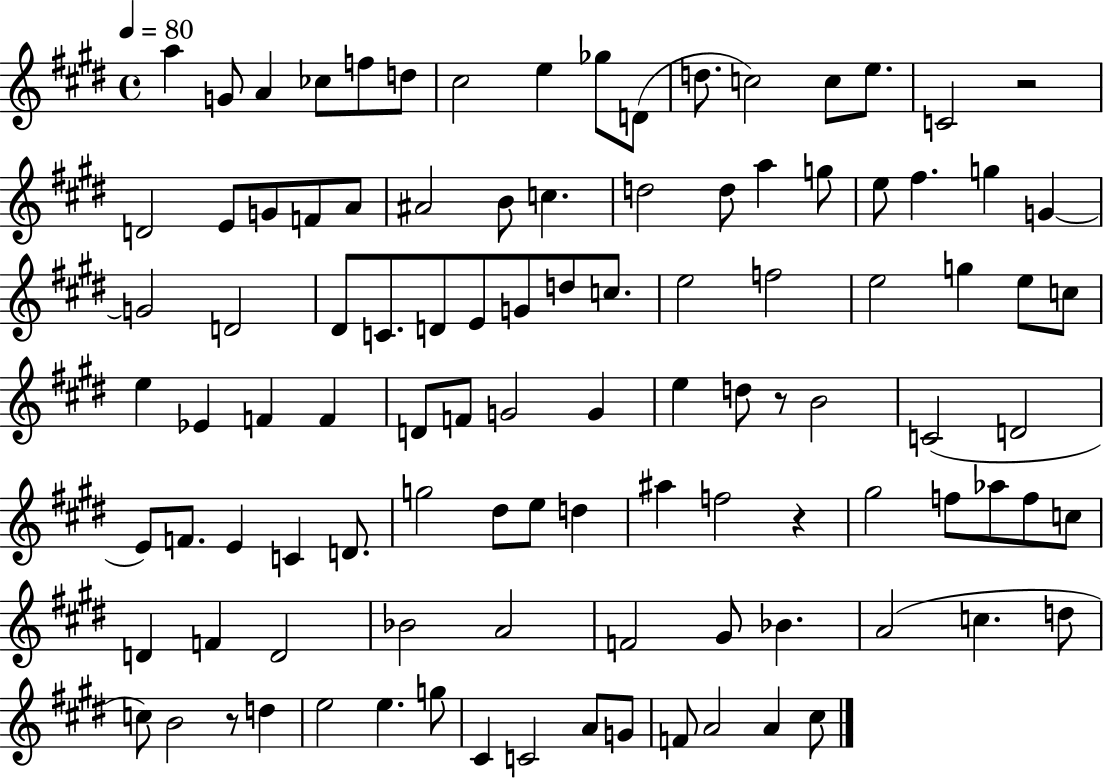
X:1
T:
M:C
L:1/8
Q:1/4=80
K:E
a2 =G A2 _c =f =d | c4 e2 _g (=D | =d3/2 =c4) =c e3/2 | =C4 z4 |
=D4 E =G =F A | ^A4 B =c3 | =d4 =d a2 =g | e f3 =g2 =G2- |
=G4 =D4 | D =C3/2 =D E =G =d =c3/2 | e4 =f4 | e4 =g2 e =c |
e2 _E2 =F2 =F2 | =D =F =G4 =G2 | e2 =d z B4 | (=C4 =D4 |
E) =F3/2 E2 =C2 =D3/2 | =g4 d e =d2 | ^a2 =f4 z2 | g4 =f _a =f =c |
=D2 =F2 =D4 | _B4 A4 | =F4 G _B3 | (A4 =c3 =d |
=c) B4 z =d2 | e4 e3 =g | C2 =C4 A =G | =F A4 A2 c |]